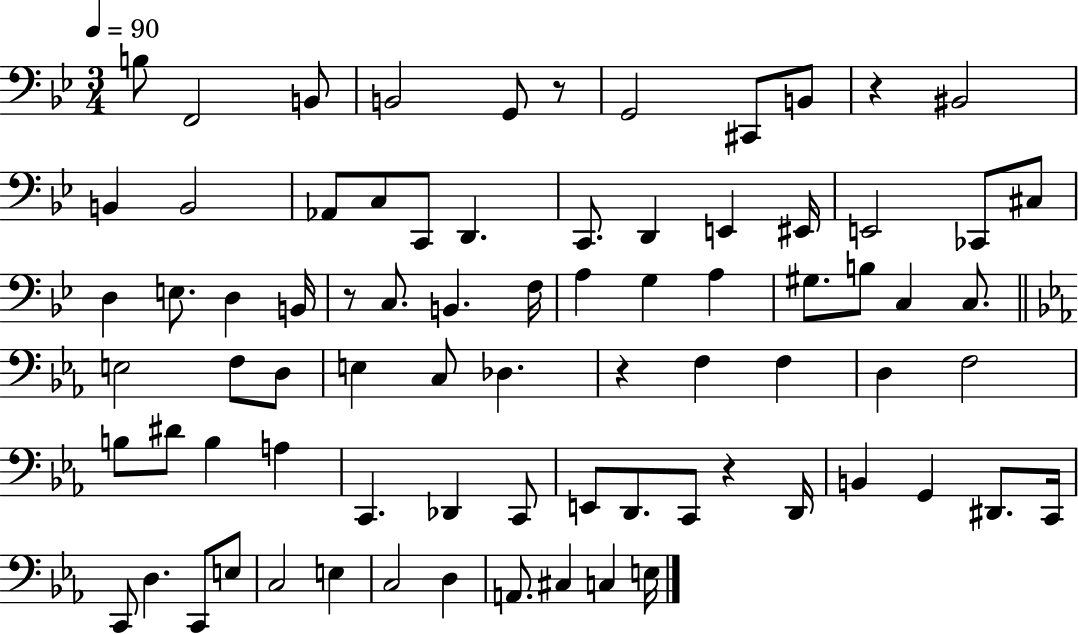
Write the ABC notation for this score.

X:1
T:
M:3/4
L:1/8
Q:1/4=90
K:Bb clef=bass
=B, F,,4 =B,, | =B,,4 G,, z | G,,4 ^C,, =B,, | z2 ^B,,4 |
=B,,2 =B,,4 | _A,, C, C,, D,,3 | C,,3/2 D,,2 =E,,2 ^E,,/2 | =E,,4 _C,, ^C, |
D,2 =E,3/2 D,2 =B,,/2 | z C,3/2 =B,,3 F,/2 | A,2 G,2 A,2 | ^G,3/2 =B, C,2 C,3/2 ||
K:Eb clef=bass
=E,4 F, D, | =E,2 C, _D,3 | z2 F,2 F,2 | D,2 F,4 |
=B, ^D =B,2 =A,2 | C,,3 _D,,2 C,, | =E,, D,,3/2 C,, z2 D,,/2 | =B,,2 G,,2 ^D,,3/2 C,,/2 |
C,, D,3 C,, =E, | C,4 =E,2 | C,4 D,2 | =A,,3/2 ^C,2 =C,2 =E,/2 |]